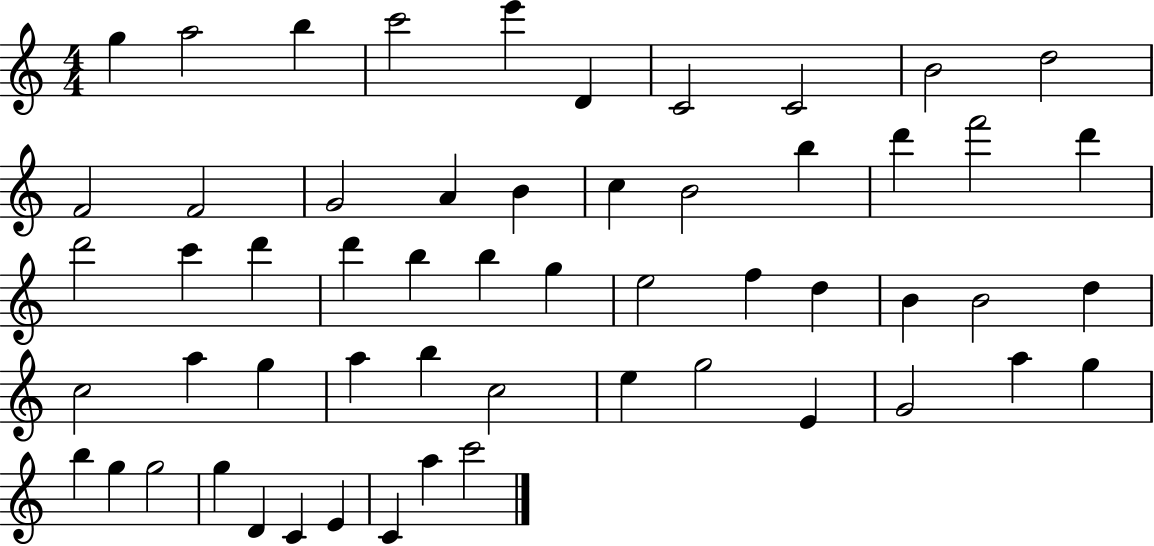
X:1
T:
M:4/4
L:1/8
K:C
g2 a4 b2 | c'4 e'2 D2 | C4 C4 | B4 d4 |
F4 F4 | G4 A2 B2 | c2 B4 b2 | d'2 f'4 d'2 |
d'4 c'2 d'2 | d'2 b2 b2 g2 | e4 f2 d2 | B2 B4 d2 |
c4 a2 g2 | a2 b2 c4 | e2 g4 E2 | G4 a2 g2 |
b2 g2 g4 | g2 D2 C2 E2 | C2 a2 c'4 |]